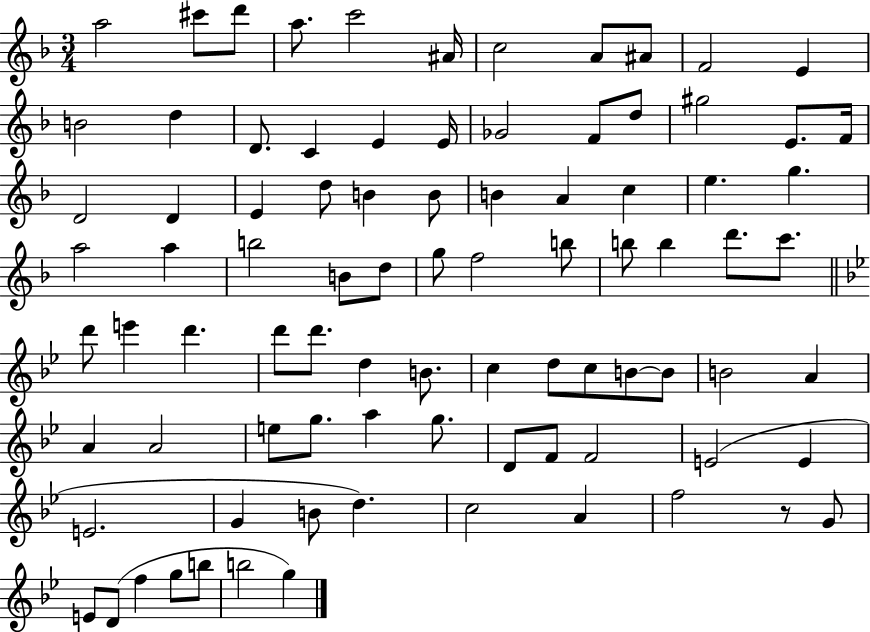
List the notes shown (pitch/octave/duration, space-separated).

A5/h C#6/e D6/e A5/e. C6/h A#4/s C5/h A4/e A#4/e F4/h E4/q B4/h D5/q D4/e. C4/q E4/q E4/s Gb4/h F4/e D5/e G#5/h E4/e. F4/s D4/h D4/q E4/q D5/e B4/q B4/e B4/q A4/q C5/q E5/q. G5/q. A5/h A5/q B5/h B4/e D5/e G5/e F5/h B5/e B5/e B5/q D6/e. C6/e. D6/e E6/q D6/q. D6/e D6/e. D5/q B4/e. C5/q D5/e C5/e B4/e B4/e B4/h A4/q A4/q A4/h E5/e G5/e. A5/q G5/e. D4/e F4/e F4/h E4/h E4/q E4/h. G4/q B4/e D5/q. C5/h A4/q F5/h R/e G4/e E4/e D4/e F5/q G5/e B5/e B5/h G5/q